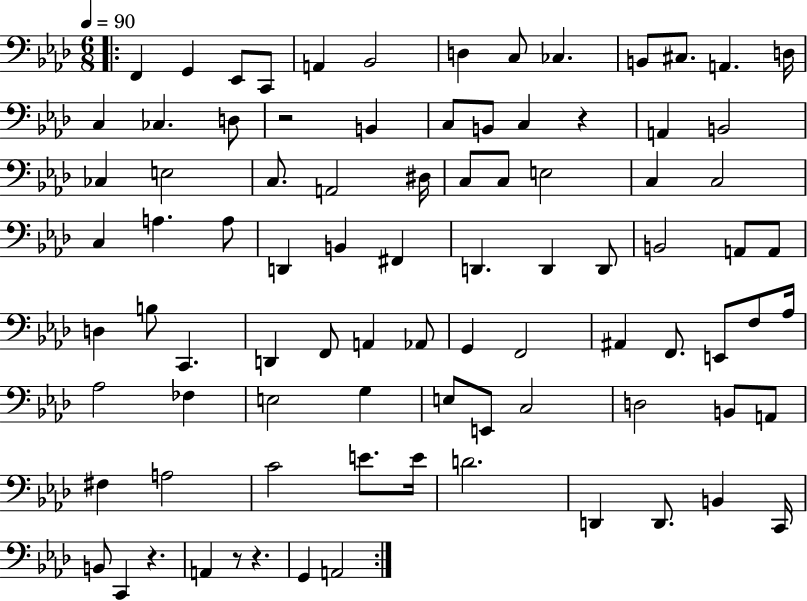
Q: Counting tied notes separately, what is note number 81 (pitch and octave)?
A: A2